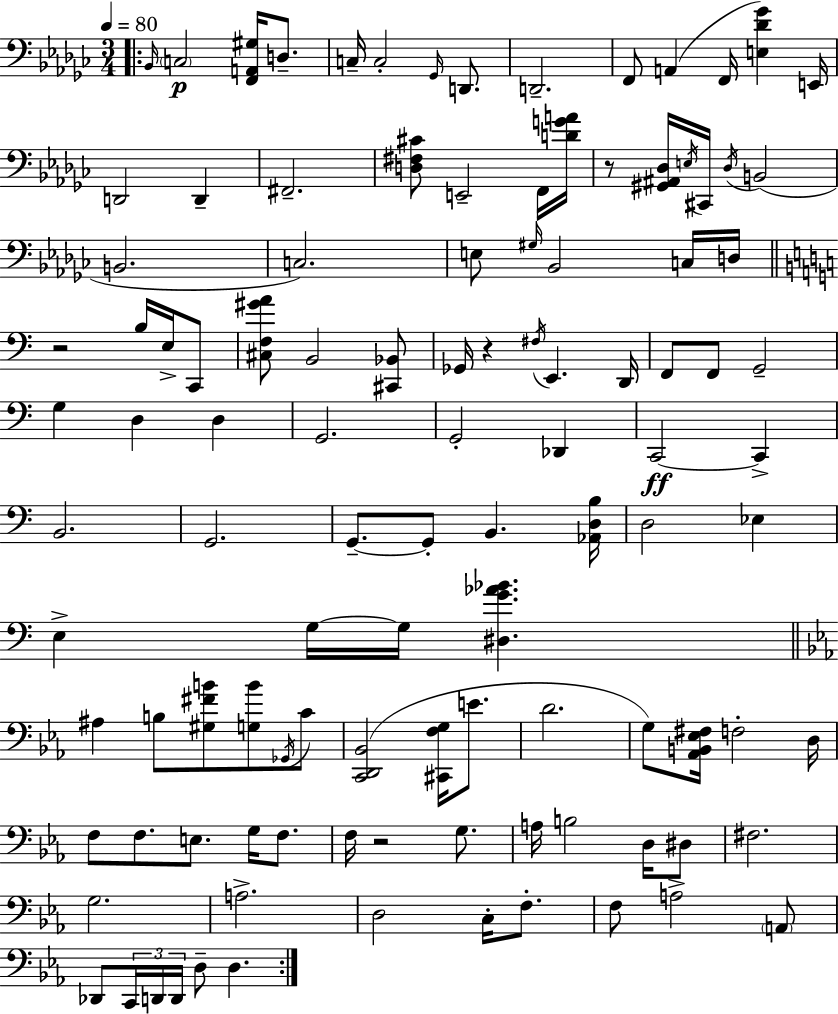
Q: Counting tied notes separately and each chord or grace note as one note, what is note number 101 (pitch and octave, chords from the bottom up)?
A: Db2